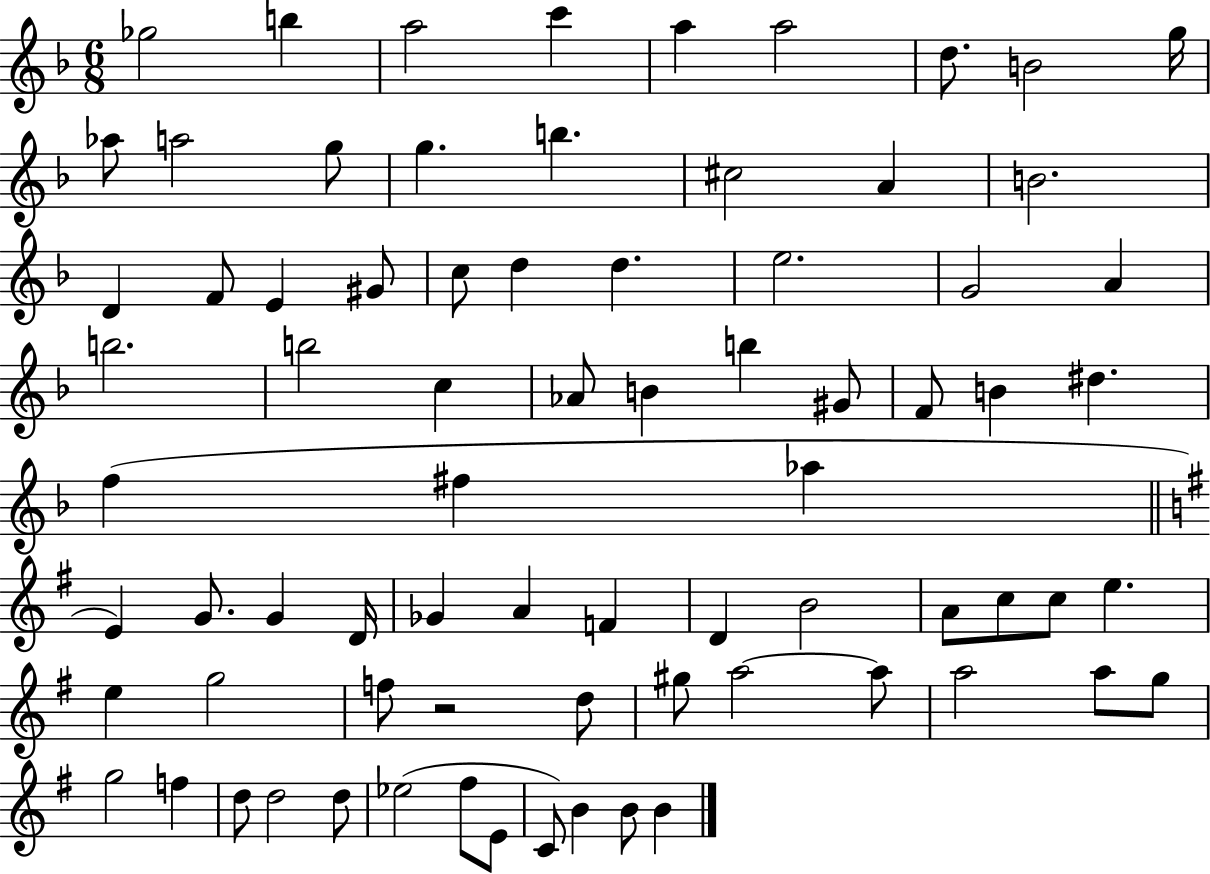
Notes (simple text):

Gb5/h B5/q A5/h C6/q A5/q A5/h D5/e. B4/h G5/s Ab5/e A5/h G5/e G5/q. B5/q. C#5/h A4/q B4/h. D4/q F4/e E4/q G#4/e C5/e D5/q D5/q. E5/h. G4/h A4/q B5/h. B5/h C5/q Ab4/e B4/q B5/q G#4/e F4/e B4/q D#5/q. F5/q F#5/q Ab5/q E4/q G4/e. G4/q D4/s Gb4/q A4/q F4/q D4/q B4/h A4/e C5/e C5/e E5/q. E5/q G5/h F5/e R/h D5/e G#5/e A5/h A5/e A5/h A5/e G5/e G5/h F5/q D5/e D5/h D5/e Eb5/h F#5/e E4/e C4/e B4/q B4/e B4/q